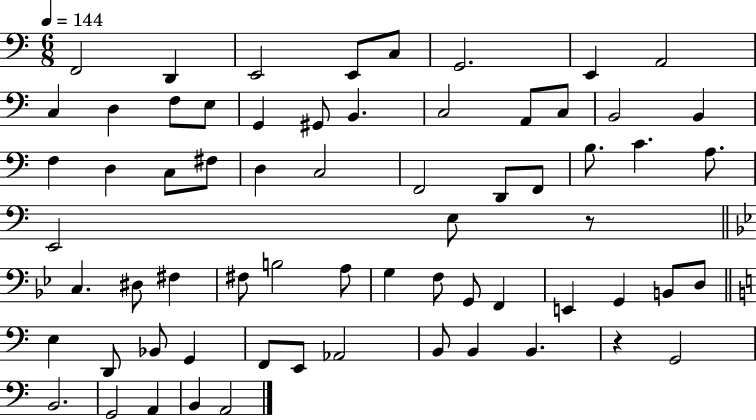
X:1
T:
M:6/8
L:1/8
Q:1/4=144
K:C clef=bass
F,,4 D,,2 | E,,4 E,, C, | G,,6 | E,,2 A,,4 |
C,2 D,2 F, E, | G,,2 ^G,, B,,3 | C,4 A,, C, | B,,4 B,,2 |
F,2 D,2 C, ^F, | D,2 C,4 | F,,4 D,, F,, | B,3/2 C3 A,3/2 |
E,,4 E, z ||
K:Gm clef=bass
C,3 ^D, ^F,2 | ^F, =B,4 A, | G,2 F, G,, F,,2 | =E,,2 G,,2 =B,, D, ||
K:C clef=bass
E,2 D,, _B,, G,,2 | F,, E,, _A,,4 | B,, B,,2 B,,3 | z2 G,,4 |
B,,6 | G,,4 A,,2 | B,,2 A,,4 |]